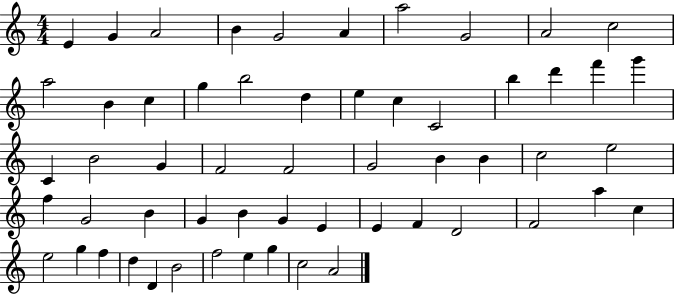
E4/q G4/q A4/h B4/q G4/h A4/q A5/h G4/h A4/h C5/h A5/h B4/q C5/q G5/q B5/h D5/q E5/q C5/q C4/h B5/q D6/q F6/q G6/q C4/q B4/h G4/q F4/h F4/h G4/h B4/q B4/q C5/h E5/h F5/q G4/h B4/q G4/q B4/q G4/q E4/q E4/q F4/q D4/h F4/h A5/q C5/q E5/h G5/q F5/q D5/q D4/q B4/h F5/h E5/q G5/q C5/h A4/h